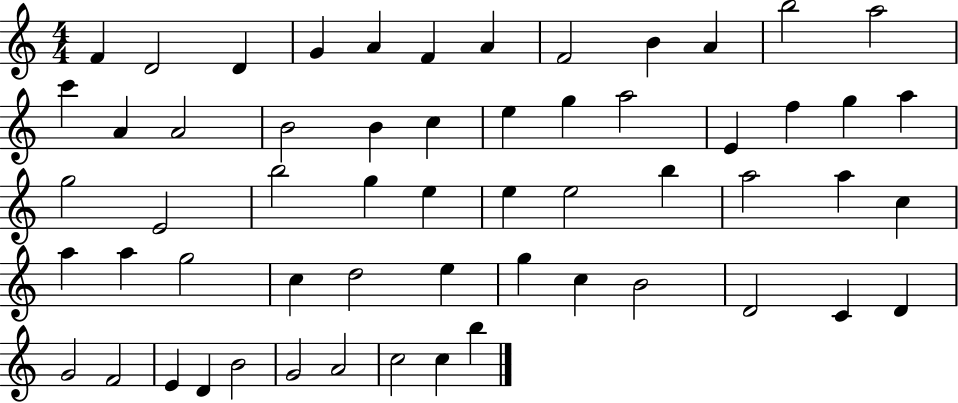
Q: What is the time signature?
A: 4/4